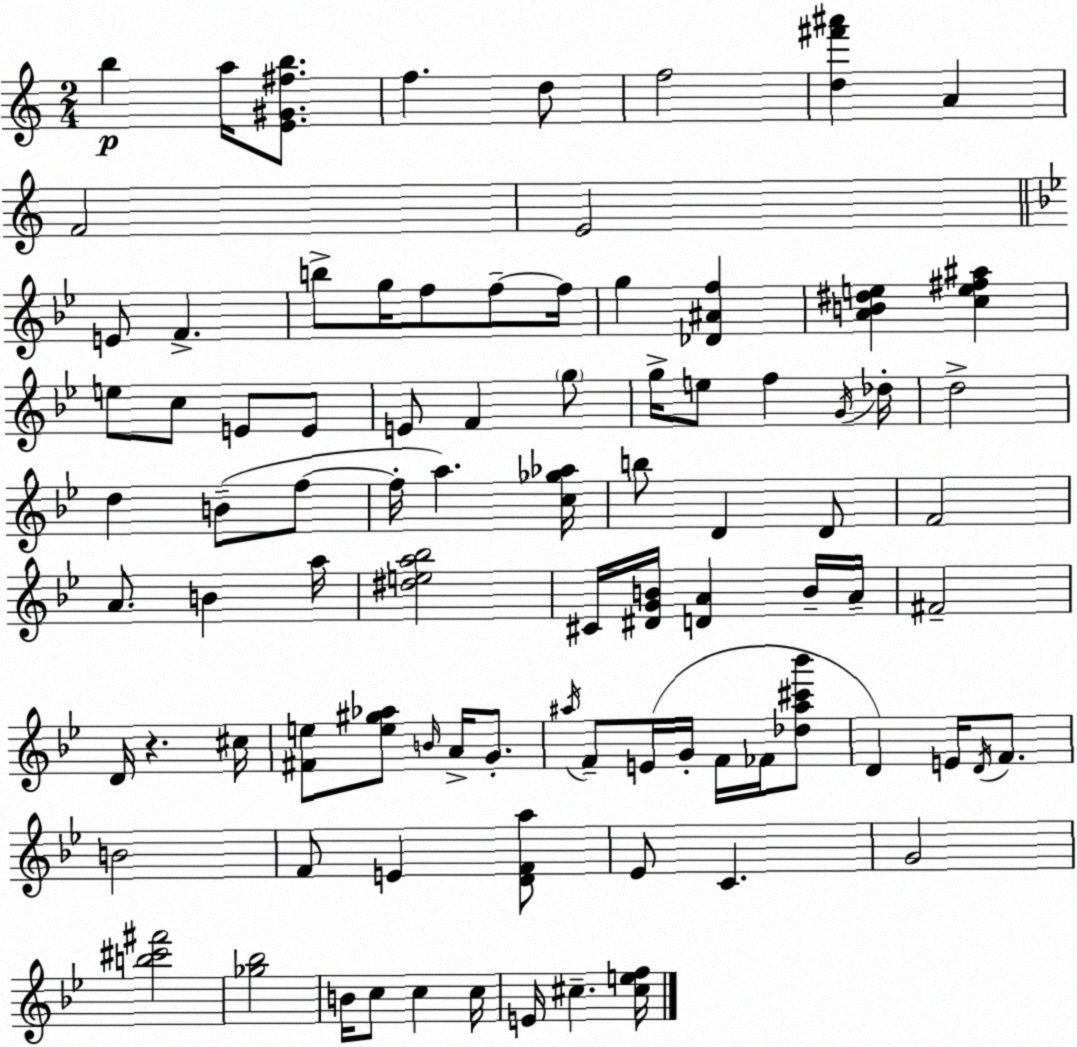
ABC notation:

X:1
T:
M:2/4
L:1/8
K:Am
!p!b2 a/2 [E^G^fb]3/2 | f3 d | f4 | [d^f'^a']2 =A2 |
F4 | E4 ||
K:Gm
=E !accent!F3 | !accent!=b g/2 f !tenuto!f- f/2 | g2 [_D^Af]2 | [A=B^d=e]2 [c=e^f^a]2 |
=e c =E =E | =E F2 g | !accent!g/2 =e f2 {/G/2} ._d/2 | !accent!d4 |
d2 (!tenuto!=B f- | .f/2 a3) [c_g_a]/2 | =b D2 D | F4 |
A3/2 =B2 a/2 | [^d=eab]4 | ^C/2 [^DG=B]/2 [=DA]2 !tenuto!=B/2 !tenuto!A/2 | !tenuto!^F4 |
D/2 z3 ^c/2 | [^F=e] [=e^g_a] {=B/2} !accent!=A/2 .=G3/2 | {/^a/2} !tenuto!F (=E/2 .G/2 F/2 _F/2 [_d^a^c'b'] | D2) =E/2 {/D/2} F3/2 |
=B4 | F =E2 [DFa] | E C3 | G4 |
[=b^c'^f']4 | [_gb]4 | =B/2 c c2 c/2 | =E/2 !tenuto!^c3 [^c=ef]/2 |]